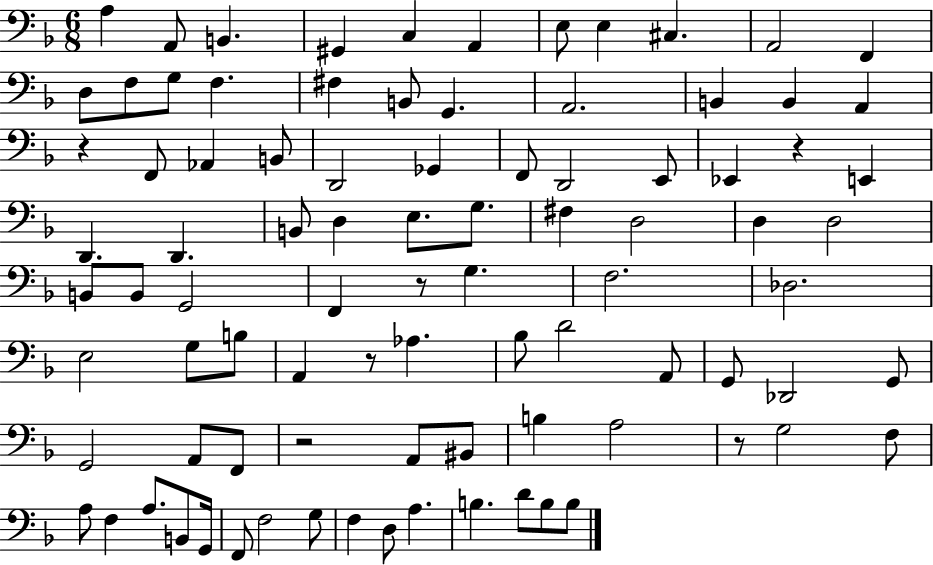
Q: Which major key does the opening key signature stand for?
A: F major